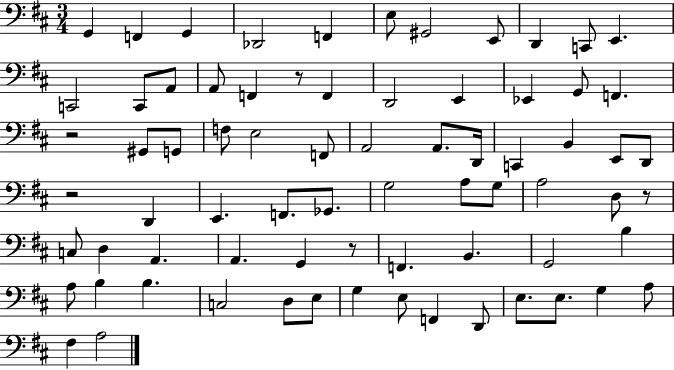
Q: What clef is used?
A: bass